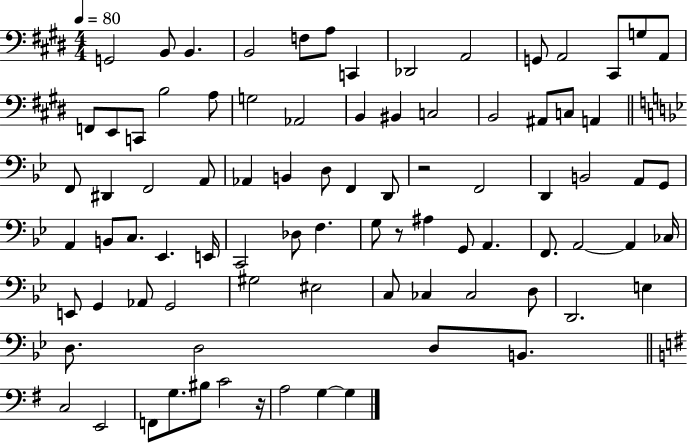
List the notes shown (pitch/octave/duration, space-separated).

G2/h B2/e B2/q. B2/h F3/e A3/e C2/q Db2/h A2/h G2/e A2/h C#2/e G3/e A2/e F2/e E2/e C2/e B3/h A3/e G3/h Ab2/h B2/q B#2/q C3/h B2/h A#2/e C3/e A2/q F2/e D#2/q F2/h A2/e Ab2/q B2/q D3/e F2/q D2/e R/h F2/h D2/q B2/h A2/e G2/e A2/q B2/e C3/e. Eb2/q. E2/s C2/h Db3/e F3/q. G3/e R/e A#3/q G2/e A2/q. F2/e. A2/h A2/q Cb3/s E2/e G2/q Ab2/e G2/h G#3/h E#3/h C3/e Cb3/q Cb3/h D3/e D2/h. E3/q D3/e. D3/h D3/e B2/e. C3/h E2/h F2/e G3/e. B#3/e C4/h R/s A3/h G3/q G3/q